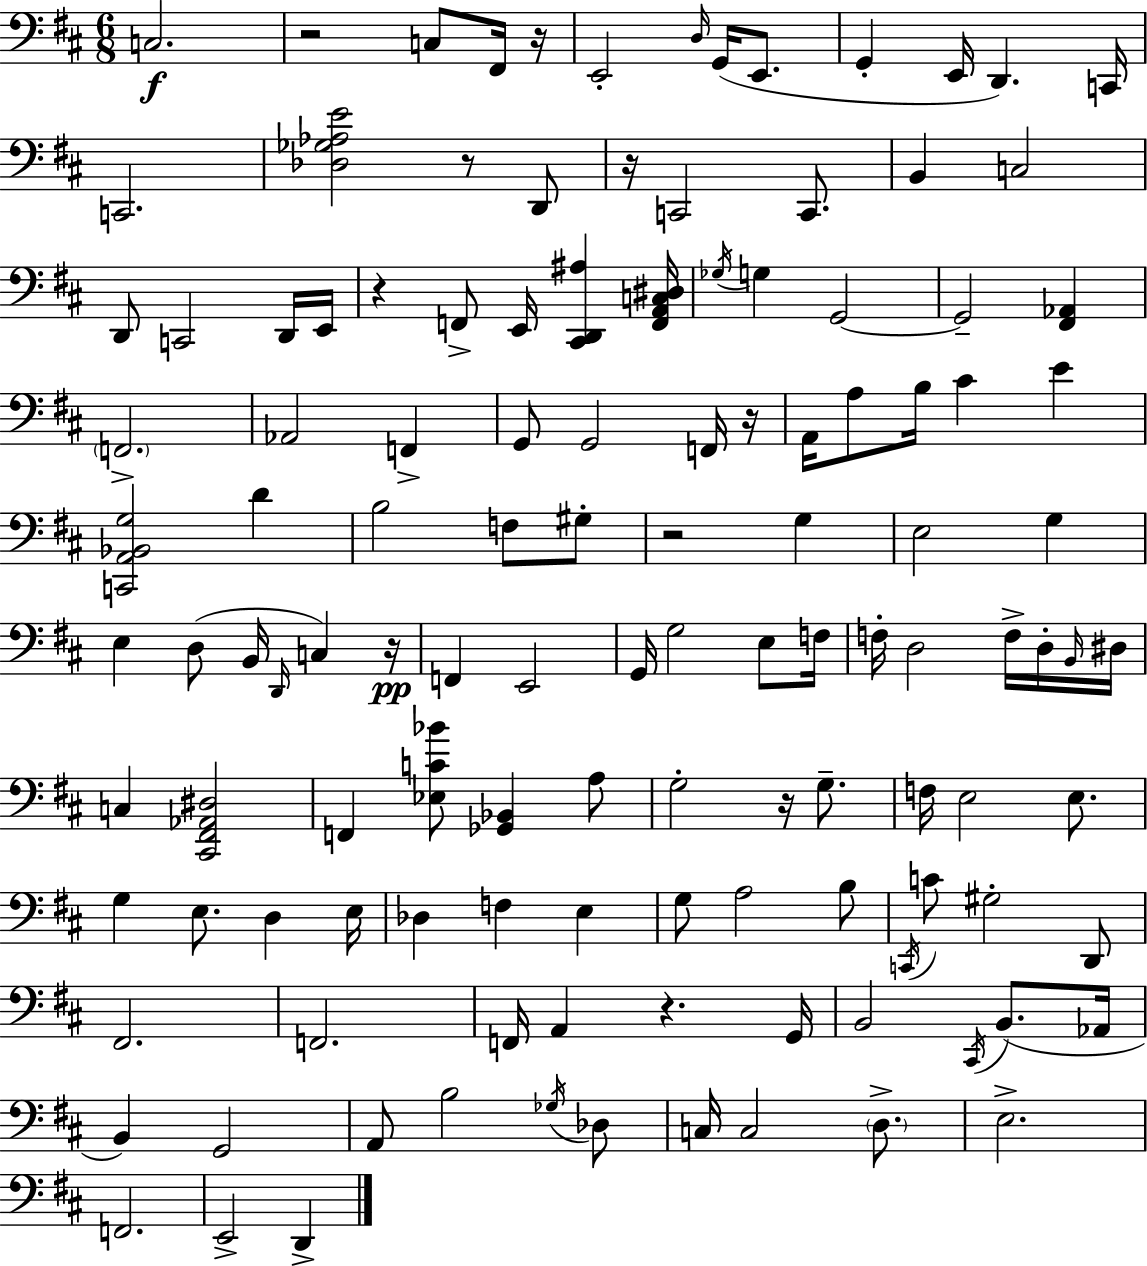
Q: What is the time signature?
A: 6/8